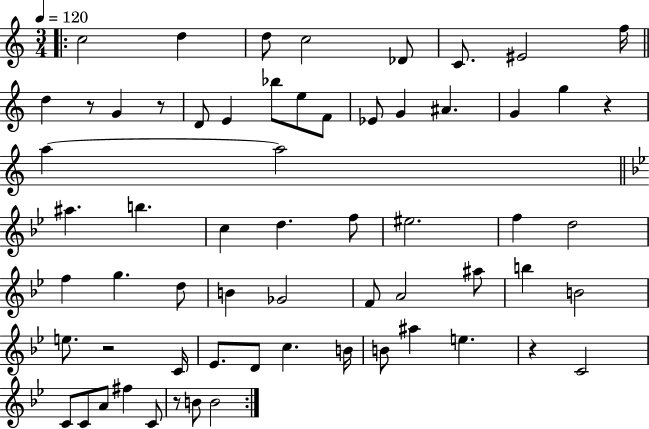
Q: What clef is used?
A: treble